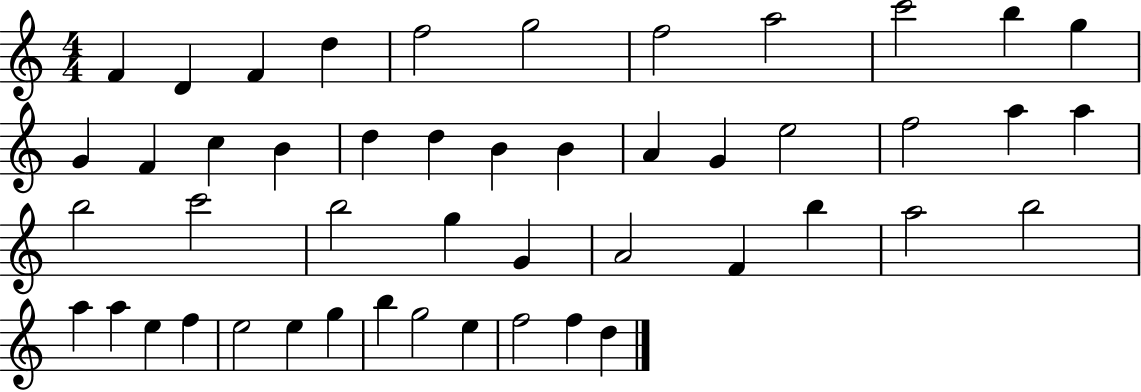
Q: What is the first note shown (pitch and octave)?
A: F4